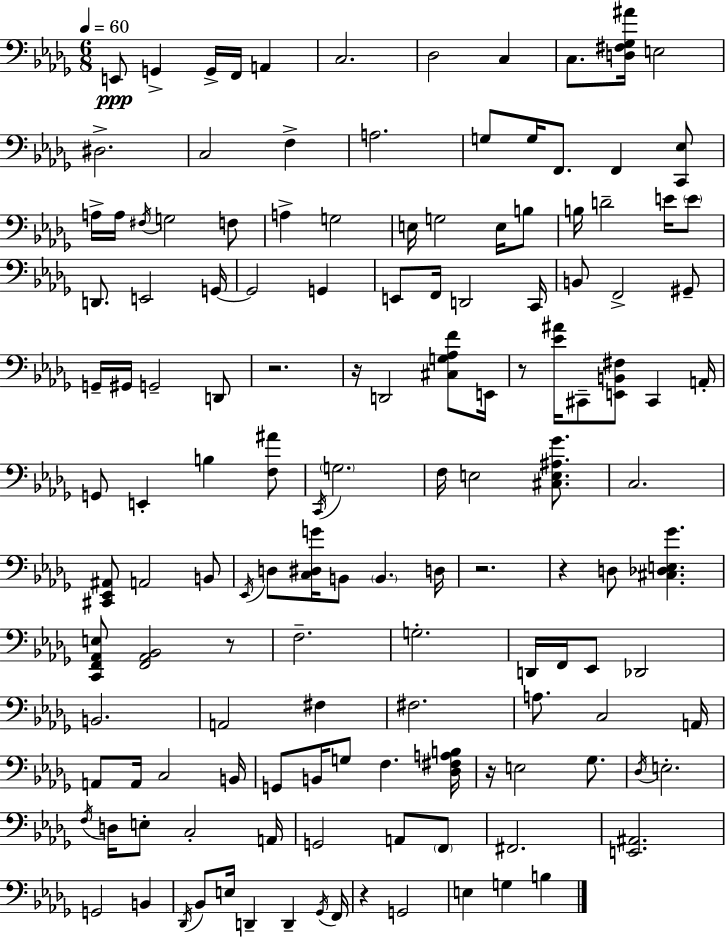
E2/e G2/q G2/s F2/s A2/q C3/h. Db3/h C3/q C3/e. [D3,F#3,Gb3,A#4]/s E3/h D#3/h. C3/h F3/q A3/h. G3/e G3/s F2/e. F2/q [C2,Eb3]/e A3/s A3/s {F#3/s} G3/h F3/e A3/q G3/h E3/s G3/h E3/s B3/e B3/s D4/h E4/s E4/e D2/e. E2/h G2/s G2/h G2/q E2/e F2/s D2/h C2/s B2/e F2/h G#2/e G2/s G#2/s G2/h D2/e R/h. R/s D2/h [C#3,G3,Ab3,F4]/e E2/s R/e [Eb4,A#4]/s C#2/e [E2,B2,F#3]/e C#2/q A2/s G2/e E2/q B3/q [F3,A#4]/e {C2/s} G3/h. F3/s E3/h [C#3,E3,A#3,Gb4]/e. C3/h. [C#2,Eb2,A#2]/e A2/h B2/e {Eb2/s} D3/e [C3,D#3,G4]/s B2/e B2/q. D3/s R/h. R/q D3/e [C#3,Db3,E3,Gb4]/q. [C2,F2,Ab2,E3]/e [F2,Ab2,Bb2]/h R/e F3/h. G3/h. D2/s F2/s Eb2/e Db2/h B2/h. A2/h F#3/q F#3/h. A3/e. C3/h A2/s A2/e A2/s C3/h B2/s G2/e B2/s G3/e F3/q. [Db3,F#3,A3,B3]/s R/s E3/h Gb3/e. {Db3/s} E3/h. {F3/s} D3/s E3/e C3/h A2/s G2/h A2/e F2/e F#2/h. [E2,A#2]/h. G2/h B2/q {Db2/s} Bb2/e E3/s D2/q D2/q {Gb2/s} F2/s R/q G2/h E3/q G3/q B3/q